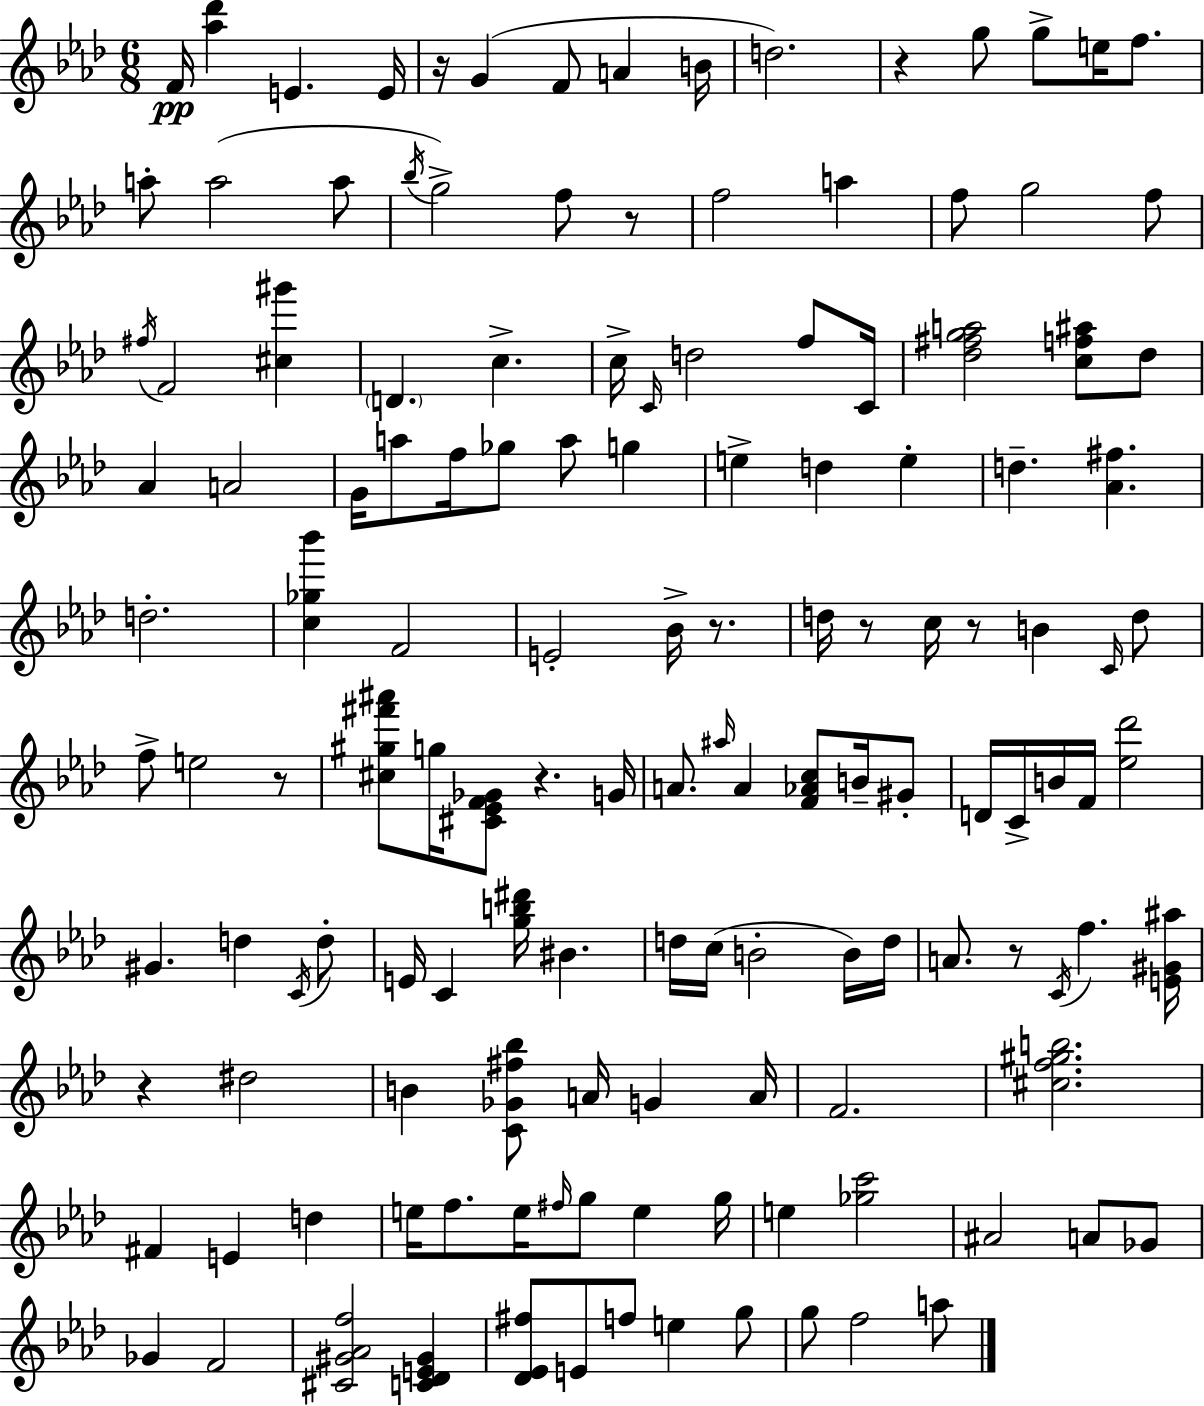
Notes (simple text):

F4/s [Ab5,Db6]/q E4/q. E4/s R/s G4/q F4/e A4/q B4/s D5/h. R/q G5/e G5/e E5/s F5/e. A5/e A5/h A5/e {Bb5/s} G5/h F5/e R/e F5/h A5/q F5/e G5/h F5/e {F#5/s} F4/h [C#5,G#6]/q D4/q. C5/q. C5/s {C4/s} D5/h F5/e C4/s [Db5,F#5,G5,A5]/h [C5,F5,A#5]/e Db5/e Ab4/q A4/h G4/s A5/e F5/s Gb5/e A5/e G5/q E5/q D5/q E5/q D5/q. [Ab4,F#5]/q. D5/h. [C5,Gb5,Bb6]/q F4/h E4/h Bb4/s R/e. D5/s R/e C5/s R/e B4/q {C4/s} D5/e F5/e E5/h R/e [C#5,G#5,F#6,A#6]/e G5/s [C#4,Eb4,F4,Gb4]/e R/q. G4/s A4/e. {A#5/s} A4/q [F4,Ab4,C5]/e B4/s G#4/e D4/s C4/s B4/s F4/s [Eb5,Db6]/h G#4/q. D5/q {C4/s} D5/e E4/s C4/q [G5,B5,D#6]/s B#4/q. D5/s C5/s B4/h B4/s D5/s A4/e. R/e {C4/s} F5/q. [E4,G#4,A#5]/s R/q D#5/h B4/q [C4,Gb4,F#5,Bb5]/e A4/s G4/q A4/s F4/h. [C#5,F5,G#5,B5]/h. F#4/q E4/q D5/q E5/s F5/e. E5/s {F#5/s} G5/e E5/q G5/s E5/q [Gb5,C6]/h A#4/h A4/e Gb4/e Gb4/q F4/h [C#4,G#4,Ab4,F5]/h [C4,Db4,E4,G#4]/q [Db4,Eb4,F#5]/e E4/e F5/e E5/q G5/e G5/e F5/h A5/e